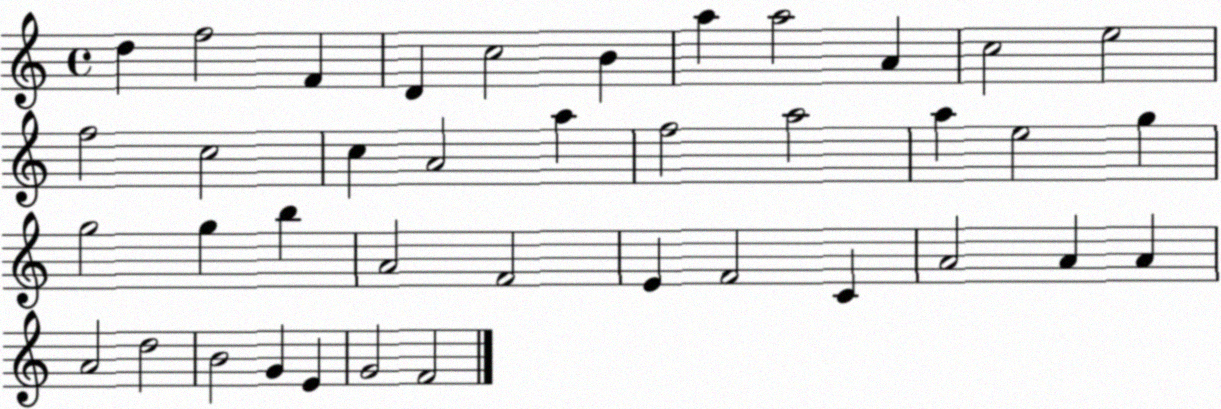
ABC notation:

X:1
T:
M:C
L:1/8
K:C
d2 f4 F2 | D2 c4 B2 | a2 a4 A2 | c4 e4 |
f4 c4 | c2 A4 a2 | f4 a4 | a2 e4 g2 |
g4 g2 b2 | A4 F4 | E2 F4 C2 | A4 A2 A2 |
A4 d4 | B4 G2 E2 | G4 F4 |]